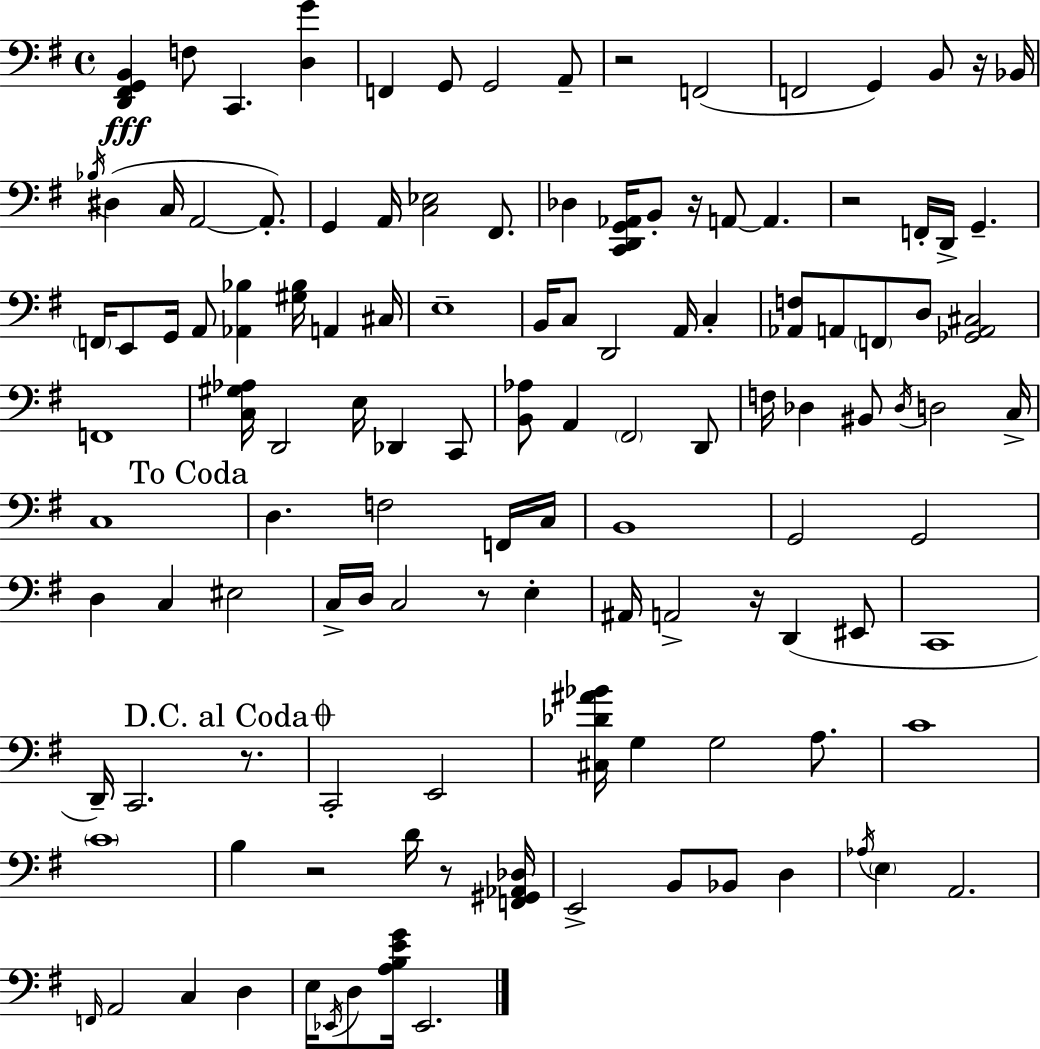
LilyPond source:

{
  \clef bass
  \time 4/4
  \defaultTimeSignature
  \key g \major
  <d, fis, g, b,>4\fff f8 c,4. <d g'>4 | f,4 g,8 g,2 a,8-- | r2 f,2( | f,2 g,4) b,8 r16 bes,16 | \break \acciaccatura { bes16 } dis4( c16 a,2~ a,8.-.) | g,4 a,16 <c ees>2 fis,8. | des4 <c, d, g, aes,>16 b,8-. r16 a,8~ a,4. | r2 f,16-. d,16-> g,4.-- | \break \parenthesize f,16 e,8 g,16 a,8 <aes, bes>4 <gis bes>16 a,4 cis16 | e1-- | b,16 c8 d,2 a,16 c4-. | <aes, f>8 a,8 \parenthesize f,8 d8 <ges, a, cis>2 | \break f,1 | <c gis aes>16 d,2 e16 des,4 c,8 | <b, aes>8 a,4 \parenthesize fis,2 d,8 | f16 des4 bis,8 \acciaccatura { des16 } d2 c16-> | \break c1 | \once \override Score.RehearsalMark.break-visibility = #begin-of-line-invisible \once \override Score.RehearsalMark.self-alignment-X = #RIGHT \mark "To Coda" d4. f2 f,16 c16 | b,1 | g,2 g,2 | \break d4 c4 eis2 | c16-> d16 c2 r8 e4-. | ais,16 a,2-> r16 d,4( eis,8 | c,1 | \break d,16--) c,2. r8. | \once \override Score.RehearsalMark.break-visibility = #begin-of-line-invisible \once \override Score.RehearsalMark.self-alignment-X = #RIGHT \mark "D.C. al Coda" <>^\markup { \musicglyph "scripts.coda" } c,2-. e,2 | <cis des' ais' bes'>16 g4 g2 a8. | c'1 | \break \parenthesize c'1 | b4 r2 d'16 r8 <f, gis, aes, des>16 | e,2-> b,8 bes,8 d4 | \acciaccatura { aes16 } \parenthesize e4 a,2. | \break \grace { f,16 } a,2 c4 d4 | e16 \acciaccatura { ees,16 } d8 <a b e' g'>16 ees,2. | \bar "|."
}